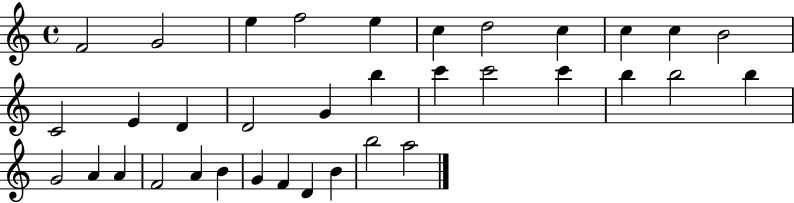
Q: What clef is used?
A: treble